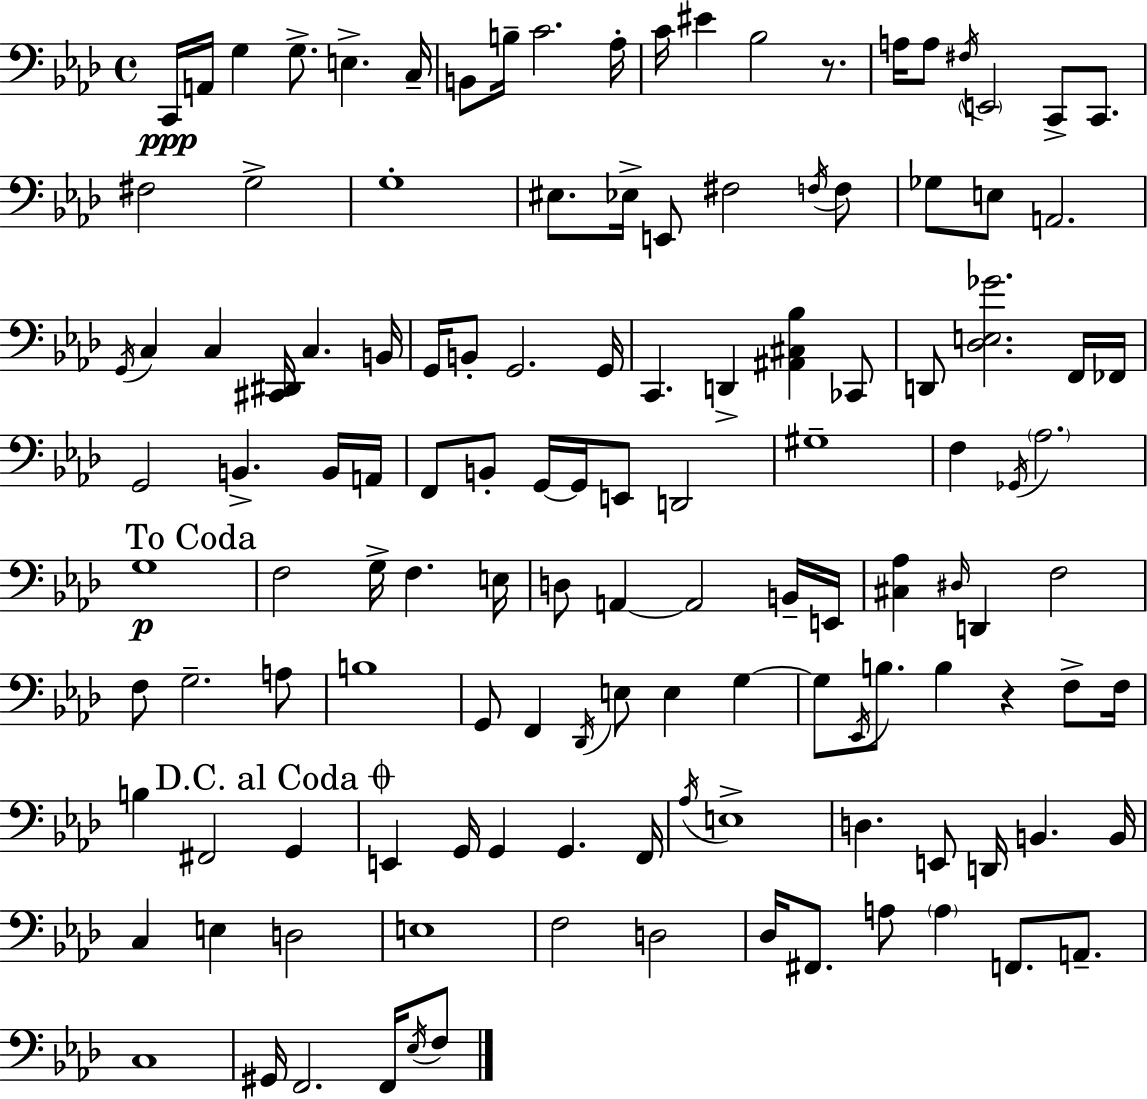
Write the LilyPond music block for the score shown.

{
  \clef bass
  \time 4/4
  \defaultTimeSignature
  \key f \minor
  c,16\ppp a,16 g4 g8.-> e4.-> c16-- | b,8 b16-- c'2. aes16-. | c'16 eis'4 bes2 r8. | a16 a8 \acciaccatura { fis16 } \parenthesize e,2 c,8-> c,8. | \break fis2 g2-> | g1-. | eis8. ees16-> e,8 fis2 \acciaccatura { f16 } f8 | ges8 e8 a,2. | \break \acciaccatura { g,16 } c4 c4 <cis, dis,>16 c4. b,16 | g,16 b,8-. g,2. g,16 | c,4. d,4-> <ais, cis bes>4 ces,8 | d,8 <des e ges'>2. f,16 fes,16 | \break g,2 b,4.-> b,16 a,16 | f,8 b,8-. g,16~ g,16 e,8 d,2 | gis1-- | f4 \acciaccatura { ges,16 } \parenthesize aes2. | \break g1\p | \once \override Score.RehearsalMark.break-visibility = #begin-of-line-invisible \once \override Score.RehearsalMark.self-alignment-X = #RIGHT \mark "To Coda" f2 g16-> f4. e16 | d8 a,4~ a,2 b,16-- e,16 | <cis aes>4 \grace { dis16 } d,4 f2 | \break f8 g2.-- a8 | b1 | g,8 f,4 \acciaccatura { des,16 } e8 e4 g4~ | g8 \acciaccatura { ees,16 } b8. b4 r4 f8-> f16 | \break b4 fis,2 g,4 | \once \override Score.RehearsalMark.break-visibility = #begin-of-line-invisible \once \override Score.RehearsalMark.self-alignment-X = #RIGHT \mark "D.C. al Coda" <>^\markup { \musicglyph "scripts.coda" } e,4 g,16 g,4 g,4. f,16 | \acciaccatura { aes16 } e1-> | d4. e,8 d,16 b,4. b,16 | \break c4 e4 d2 | e1 | f2 d2 | des16 fis,8. a8 \parenthesize a4 f,8. a,8.-- | \break c1 | gis,16 f,2. f,16 \acciaccatura { ees16 } f8 | \bar "|."
}